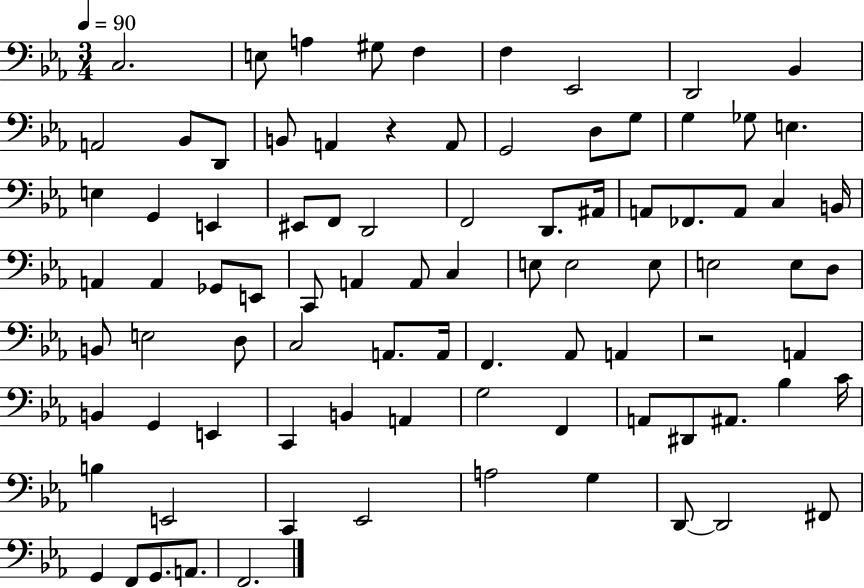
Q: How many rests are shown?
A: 2